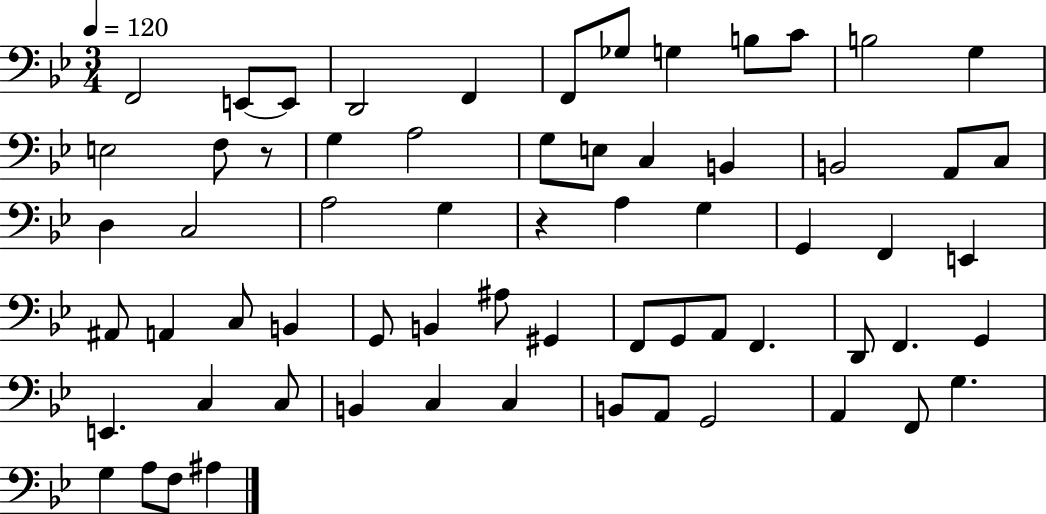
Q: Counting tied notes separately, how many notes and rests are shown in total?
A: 65